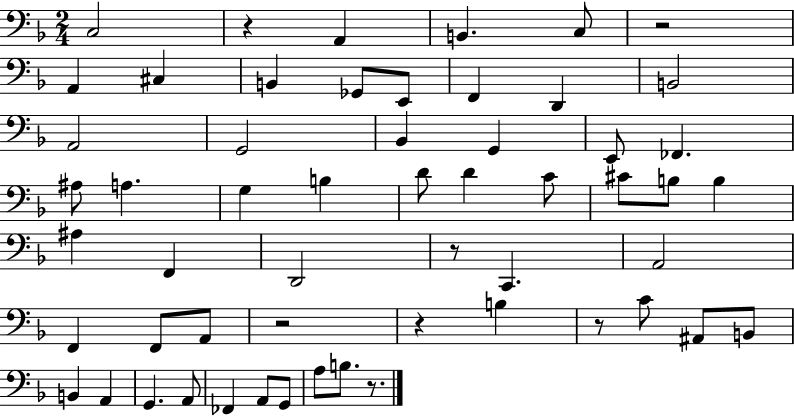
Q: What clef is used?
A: bass